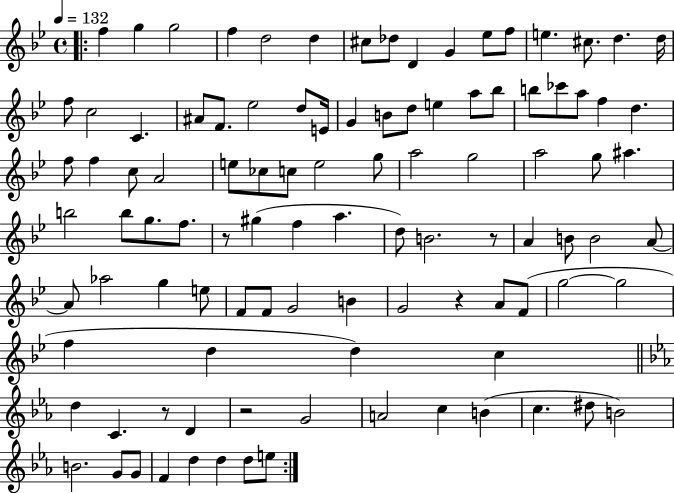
{
  \clef treble
  \time 4/4
  \defaultTimeSignature
  \key bes \major
  \tempo 4 = 132
  \repeat volta 2 { \bar ".|:" f''4 g''4 g''2 | f''4 d''2 d''4 | cis''8 des''8 d'4 g'4 ees''8 f''8 | e''4. cis''8. d''4. d''16 | \break f''8 c''2 c'4. | ais'8 f'8. ees''2 d''8 e'16 | g'4 b'8 d''8 e''4 a''8 bes''8 | b''8 ces'''8 a''8 f''4 d''4. | \break f''8 f''4 c''8 a'2 | e''8 ces''8 c''8 e''2 g''8 | a''2 g''2 | a''2 g''8 ais''4. | \break b''2 b''8 g''8. f''8. | r8 gis''4( f''4 a''4. | d''8) b'2. r8 | a'4 b'8 b'2 a'8~ | \break a'8 aes''2 g''4 e''8 | f'8 f'8 g'2 b'4 | g'2 r4 a'8 f'8( | g''2~ g''2 | \break f''4 d''4 d''4) c''4 | \bar "||" \break \key c \minor d''4 c'4. r8 d'4 | r2 g'2 | a'2 c''4 b'4( | c''4. dis''8 b'2) | \break b'2. g'8 g'8 | f'4 d''4 d''4 d''8 e''8 | }
}